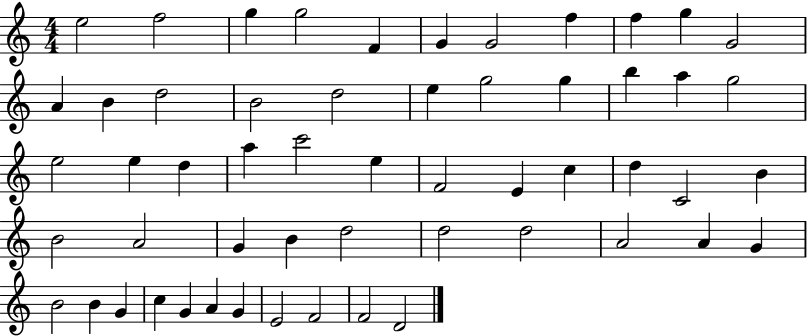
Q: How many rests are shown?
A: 0